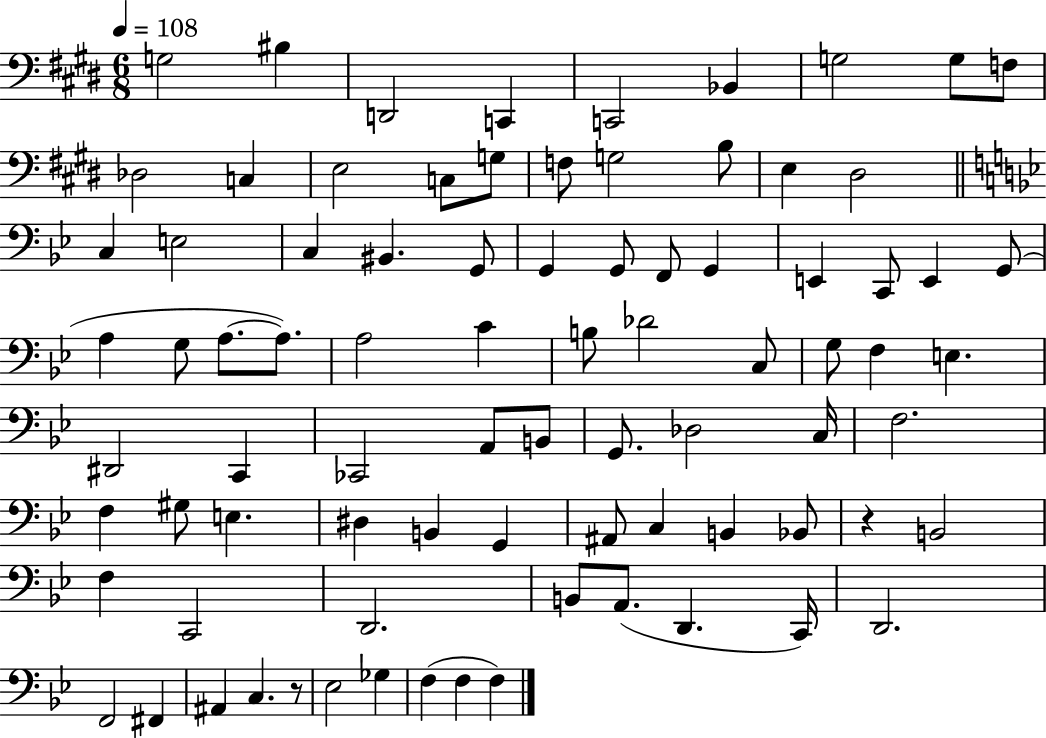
{
  \clef bass
  \numericTimeSignature
  \time 6/8
  \key e \major
  \tempo 4 = 108
  g2 bis4 | d,2 c,4 | c,2 bes,4 | g2 g8 f8 | \break des2 c4 | e2 c8 g8 | f8 g2 b8 | e4 dis2 | \break \bar "||" \break \key bes \major c4 e2 | c4 bis,4. g,8 | g,4 g,8 f,8 g,4 | e,4 c,8 e,4 g,8( | \break a4 g8 a8.~ a8.) | a2 c'4 | b8 des'2 c8 | g8 f4 e4. | \break dis,2 c,4 | ces,2 a,8 b,8 | g,8. des2 c16 | f2. | \break f4 gis8 e4. | dis4 b,4 g,4 | ais,8 c4 b,4 bes,8 | r4 b,2 | \break f4 c,2 | d,2. | b,8 a,8.( d,4. c,16) | d,2. | \break f,2 fis,4 | ais,4 c4. r8 | ees2 ges4 | f4( f4 f4) | \break \bar "|."
}